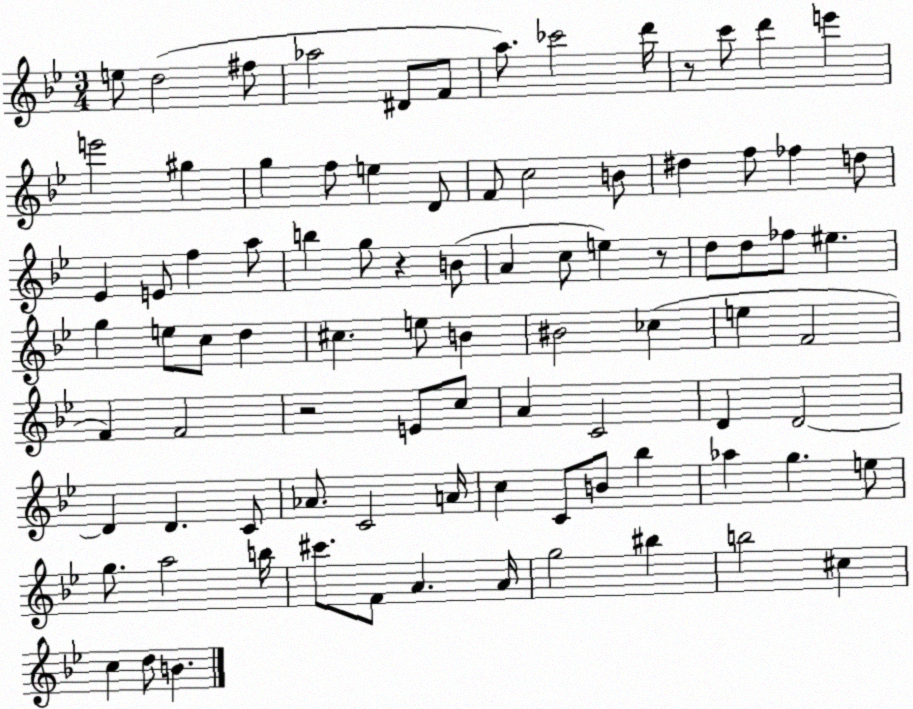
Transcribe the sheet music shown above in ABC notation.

X:1
T:
M:3/4
L:1/8
K:Bb
=e (d4 ^f | _a4 ^D F | a3/2) _c'4 d'/2 | z c' d'2 =e'2 |
=e'4 ^g2 | g2 f =e2 D | F c4 =B | ^d2 f _f2 =d |
E2 =E f2 a | =b2 g z2 (=B | A2 c =e2) z | d d _f ^e3 |
g2 =e c d2 | ^c3 =e =B2 | ^B4 (_c2 | =e2 F4 |
F2) F4 | z4 =E c | A2 C4 | D2 D4- |
D2 D3 C | _A3/2 C4 =A/2 | c2 C =B _b2 | _a2 g3 =e |
g3/2 a4 =b/2 | ^c'3/2 F A3 A/2 | g4 ^b2 | =b4 ^c2 |
c2 d =B3 |]